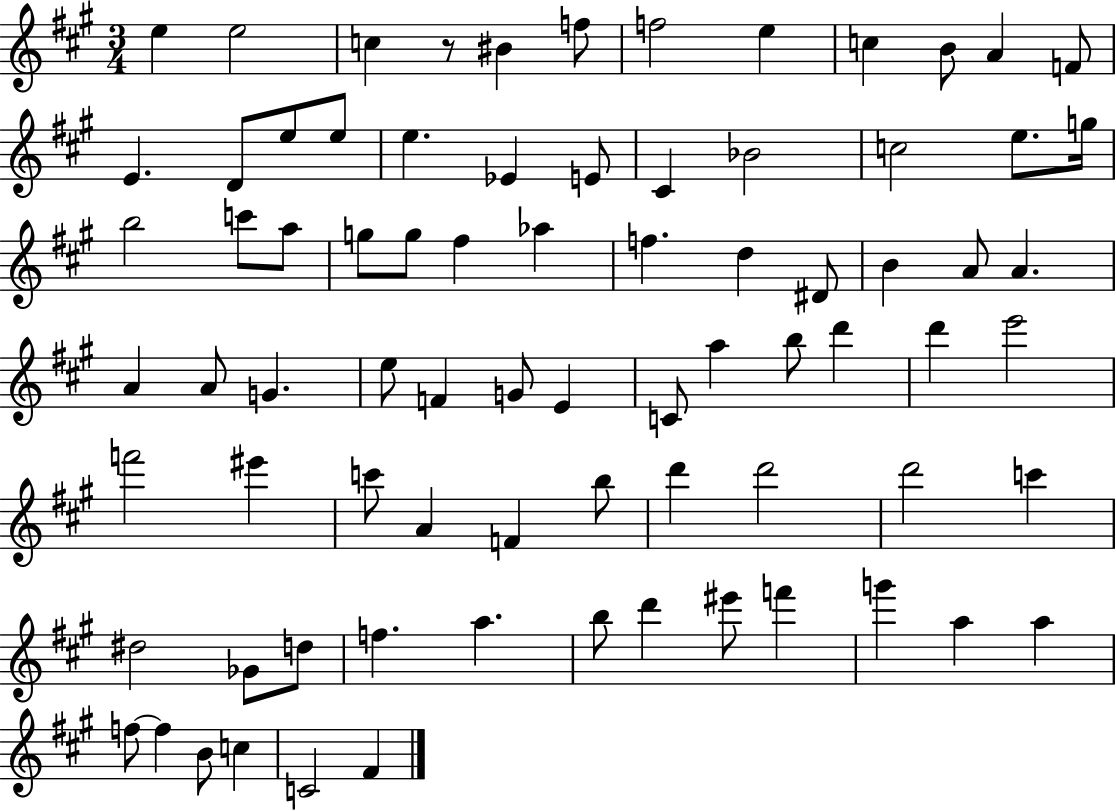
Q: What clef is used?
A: treble